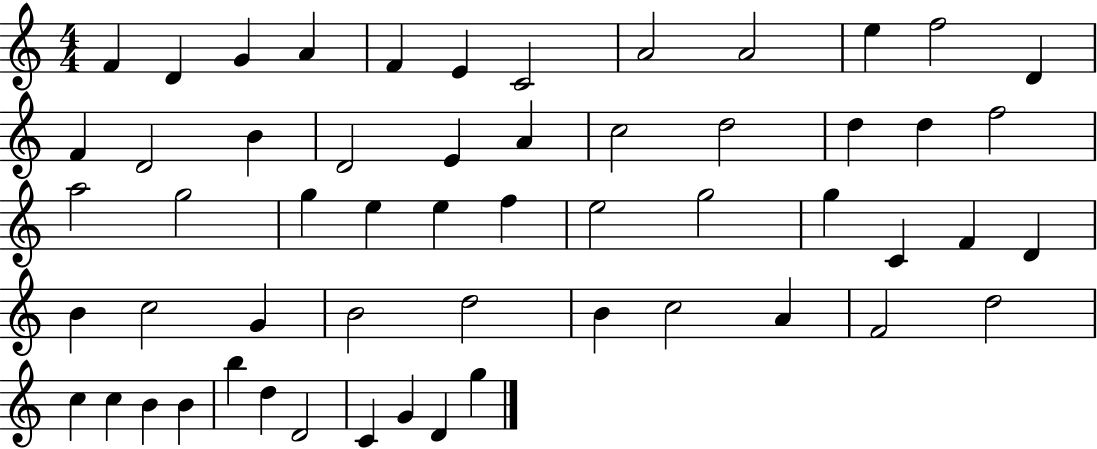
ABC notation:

X:1
T:
M:4/4
L:1/8
K:C
F2 D2 G2 A2 | F2 E2 C4 | A4 A4 | e2 f4 D2 |
F2 D4 B2 | D4 E2 A2 | c4 d4 | d2 d2 f4 |
a4 g4 | g2 e2 e2 f2 | e4 g4 | g2 C2 F2 D2 |
B2 c4 G2 | B4 d4 | B2 c4 A2 | F4 d4 |
c2 c2 B2 B2 | b2 d2 D4 | C2 G2 D2 g2 |]